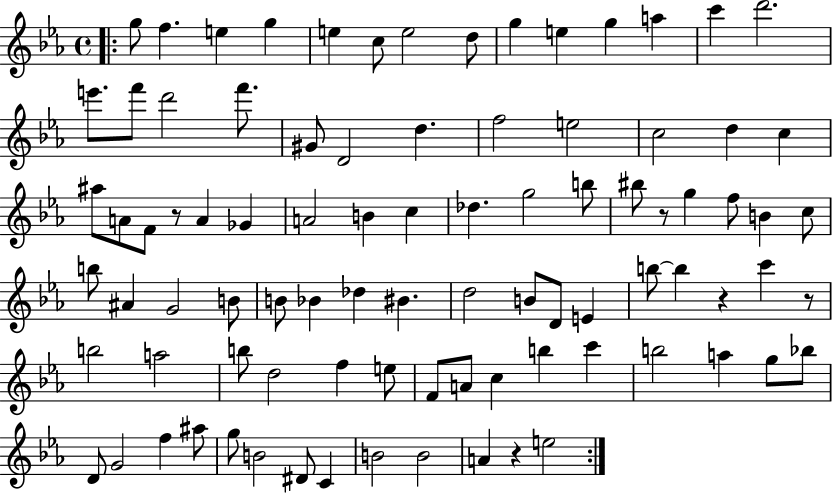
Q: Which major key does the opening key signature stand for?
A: Eb major